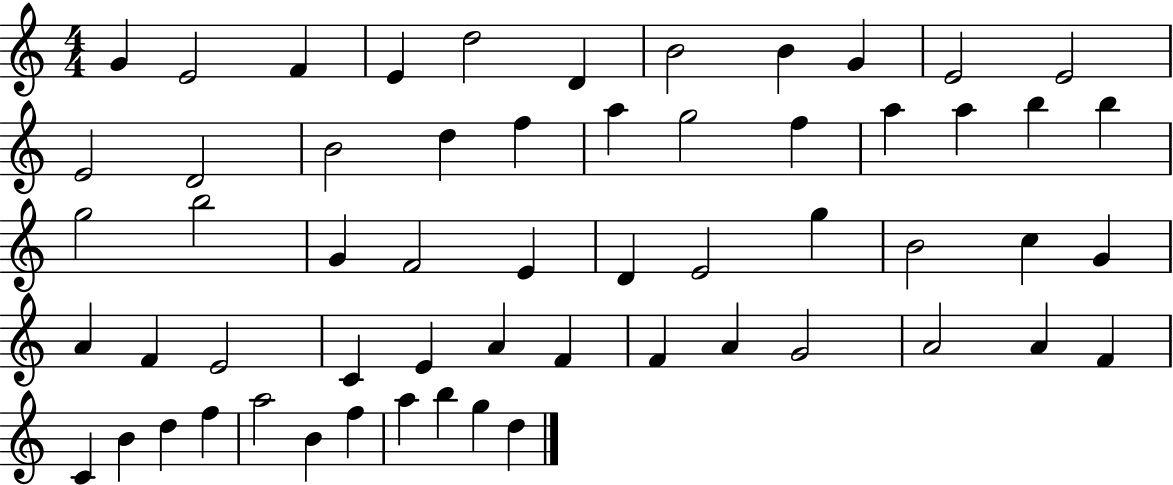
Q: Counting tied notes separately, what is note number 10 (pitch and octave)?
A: E4